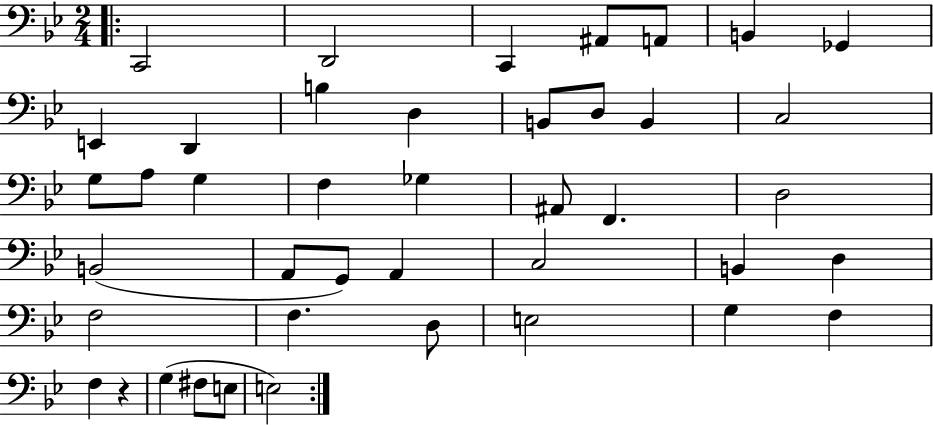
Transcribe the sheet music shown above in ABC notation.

X:1
T:
M:2/4
L:1/8
K:Bb clef=bass
|: C,,4 | D,,4 | C,,2 ^A,, =A,, | =B,,2 _G,,2 |
=E,,2 D,,2 | =B,2 D,2 | =B,, D, =B,,2 | C,4 |
G, A, G,2 | F,2 _G,2 | ^A,, F,,3 | D,4 |
(=B,,4 | A,, G,,) A,,2 | C,4 | =B,,2 D,2 |
F,4 | F,3 D, | =E,4 | G,2 F,2 |
F,2 z2 | (G,2 ^F, =E, | =E,4) :|